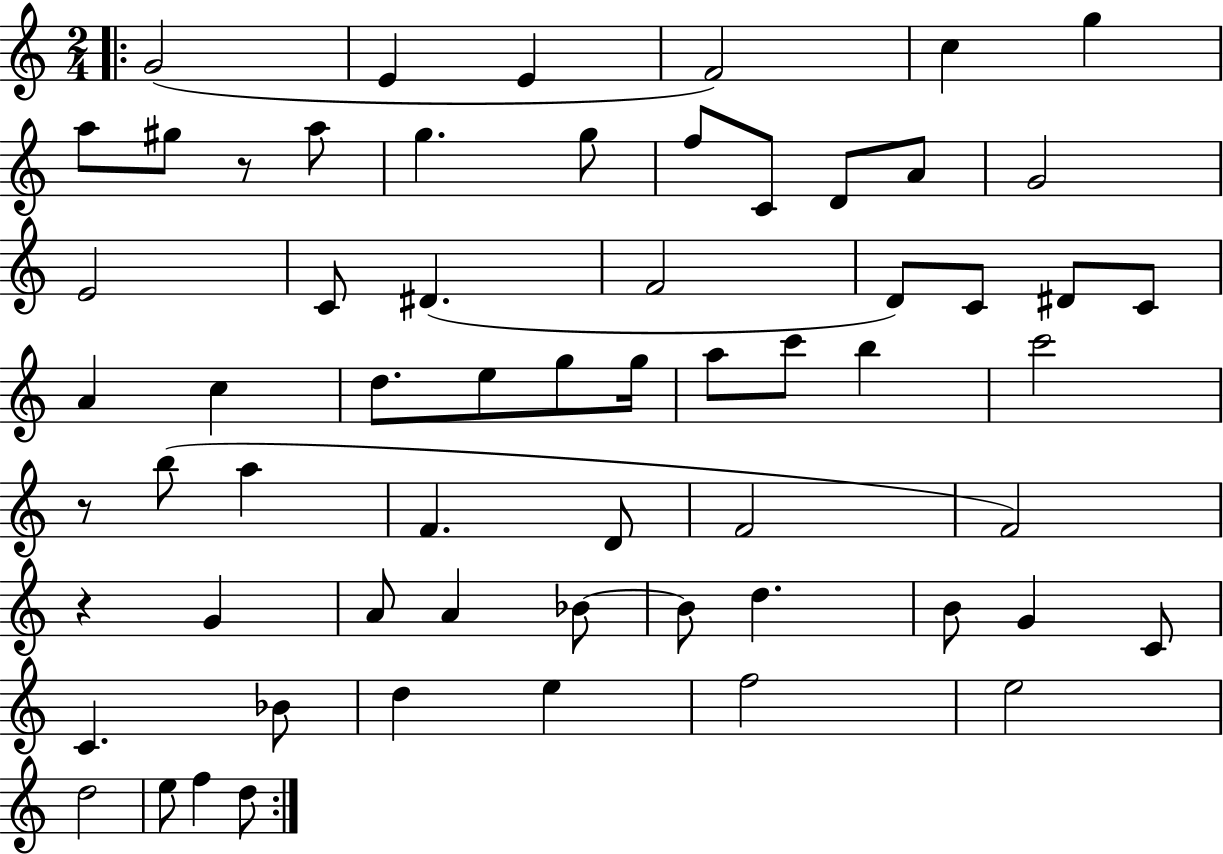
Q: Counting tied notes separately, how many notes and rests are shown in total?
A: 62